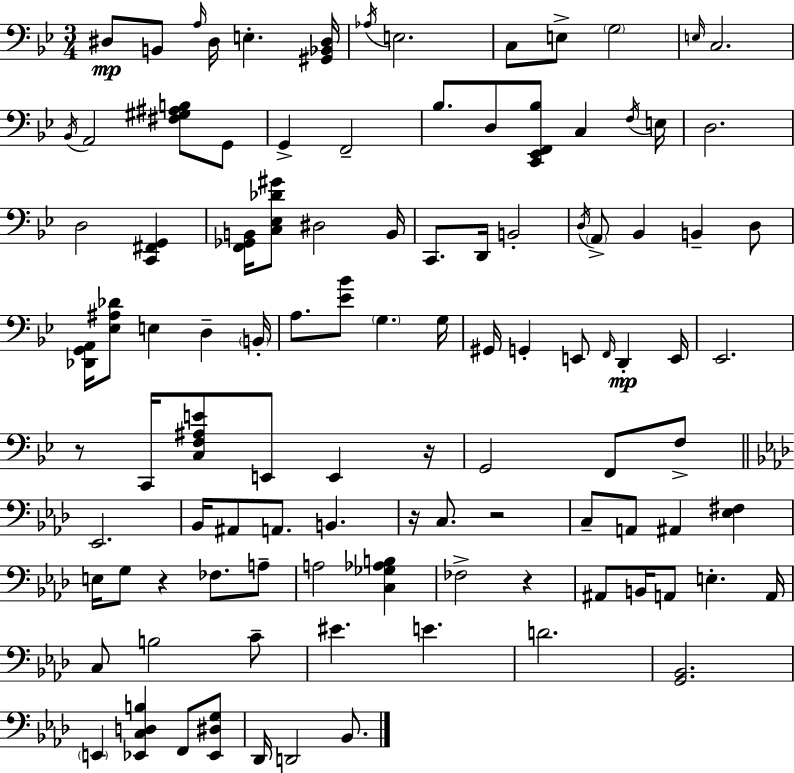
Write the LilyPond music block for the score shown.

{
  \clef bass
  \numericTimeSignature
  \time 3/4
  \key g \minor
  dis8\mp b,8 \grace { a16 } dis16 e4.-. <gis, bes, dis>16 | \acciaccatura { aes16 } e2. | c8 e8-> \parenthesize g2 | \grace { e16 } c2. | \break \acciaccatura { bes,16 } a,2 <fis gis ais b>8 g,8 | g,4-> f,2-- | bes8. d8 <c, ees, f, bes>8 c4 \acciaccatura { f16 } e16 | d2. | \break d2 <c, fis, g,>4 | <f, ges, b,>16 <c ees des' gis'>8 dis2 b,16 | c,8. d,16 b,2-. | \acciaccatura { d16 } \parenthesize a,8-> bes,4 b,4-- d8 | \break <des, g, a,>16 <ees ais des'>8 e4 d4-- \parenthesize b,16-. | a8. <ees' bes'>8 \parenthesize g4. g16 | gis,16 g,4-. e,8 \grace { f,16 }\mp d,4-. e,16 | ees,2. | \break r8 c,16 <c f ais e'>8 e,8 e,4 r16 | g,2 f,8 f8-> | \bar "||" \break \key f \minor ees,2. | bes,16 ais,8 a,8. b,4. | r16 c8. r2 | c8-- a,8 ais,4 <ees fis>4 | \break e16 g8 r4 fes8. a8-- | a2 <c ges aes b>4 | fes2-> r4 | ais,8 b,16 a,8 e4.-. a,16 | \break c8 b2 c'8-- | eis'4. e'4. | d'2. | <g, bes,>2. | \break \parenthesize e,4 <ees, c d b>4 f,8 <ees, dis g>8 | des,16 d,2 bes,8. | \bar "|."
}